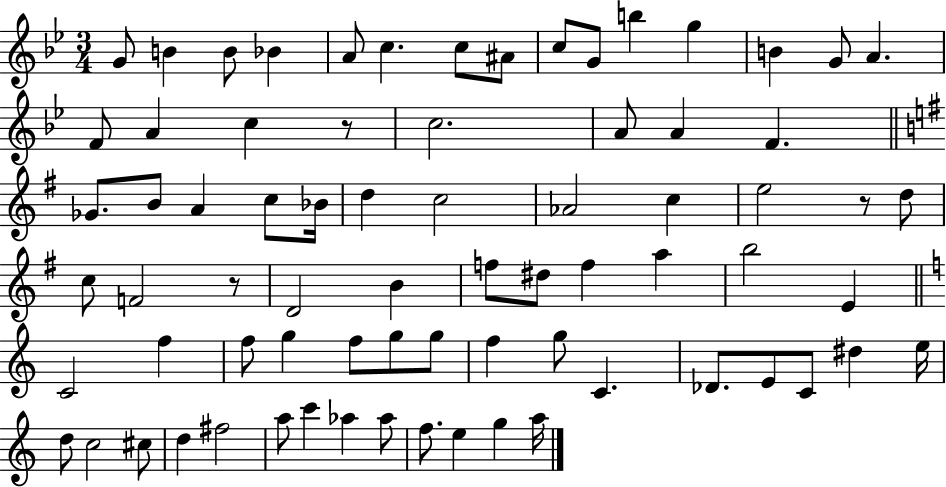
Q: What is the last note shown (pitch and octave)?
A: A5